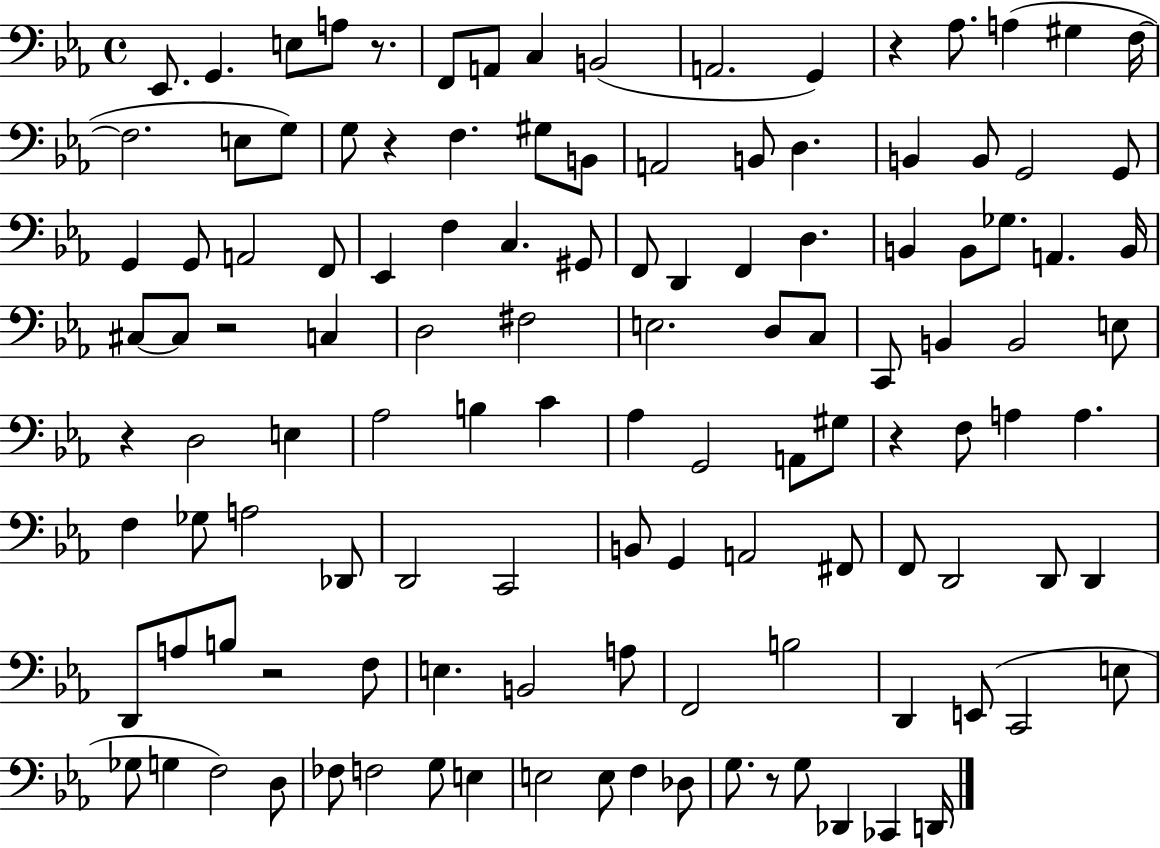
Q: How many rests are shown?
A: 8